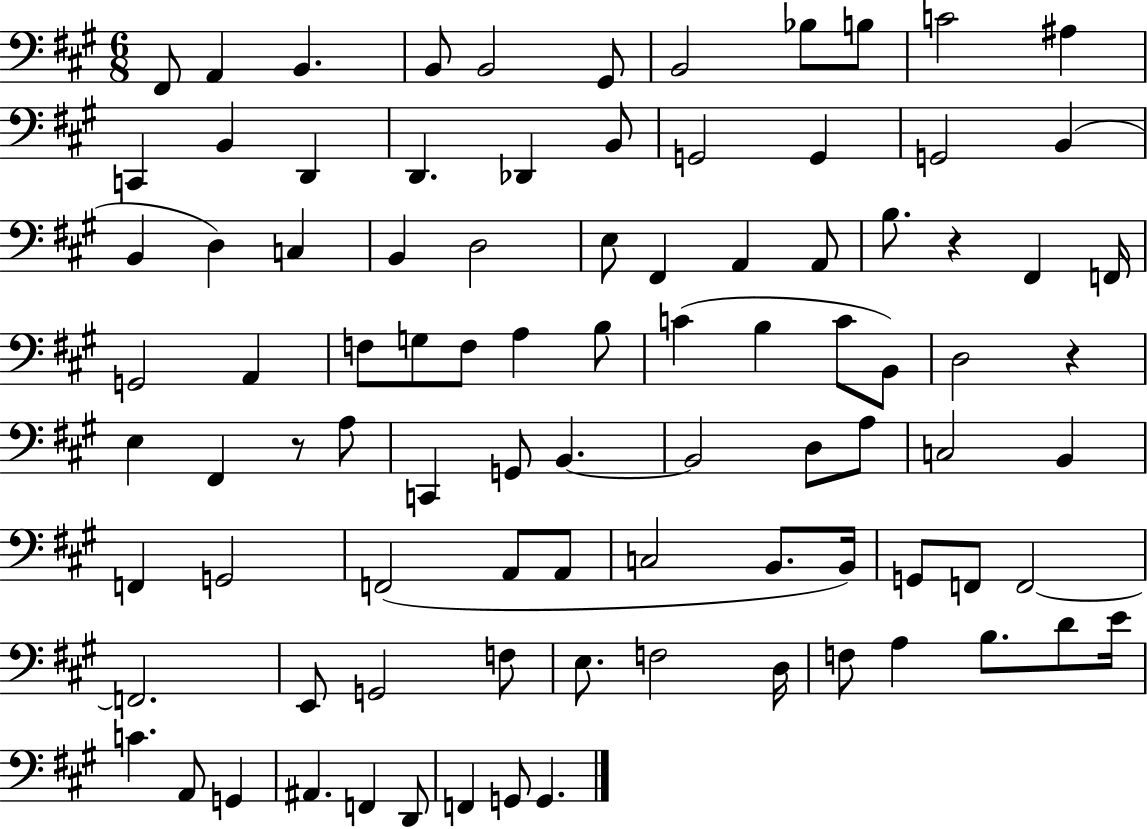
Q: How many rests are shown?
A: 3